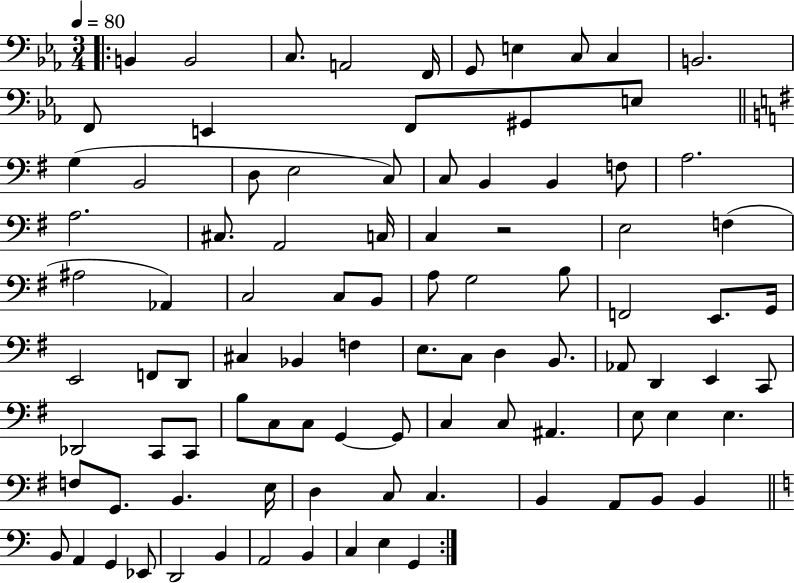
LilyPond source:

{
  \clef bass
  \numericTimeSignature
  \time 3/4
  \key ees \major
  \tempo 4 = 80
  \repeat volta 2 { \bar ".|:" b,4 b,2 | c8. a,2 f,16 | g,8 e4 c8 c4 | b,2. | \break f,8 e,4 f,8 gis,8 e8 | \bar "||" \break \key g \major g4( b,2 | d8 e2 c8) | c8 b,4 b,4 f8 | a2. | \break a2. | cis8. a,2 c16 | c4 r2 | e2 f4( | \break ais2 aes,4) | c2 c8 b,8 | a8 g2 b8 | f,2 e,8. g,16 | \break e,2 f,8 d,8 | cis4 bes,4 f4 | e8. c8 d4 b,8. | aes,8 d,4 e,4 c,8 | \break des,2 c,8 c,8 | b8 c8 c8 g,4~ g,8 | c4 c8 ais,4. | e8 e4 e4. | \break f8 g,8. b,4. e16 | d4 c8 c4. | b,4 a,8 b,8 b,4 | \bar "||" \break \key a \minor b,8 a,4 g,4 ees,8 | d,2 b,4 | a,2 b,4 | c4 e4 g,4 | \break }
}